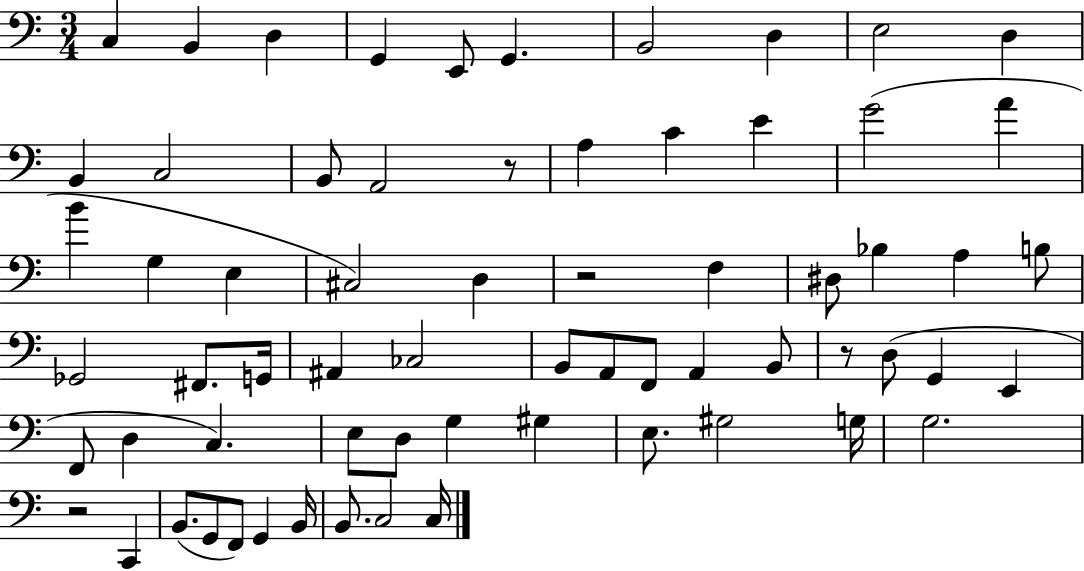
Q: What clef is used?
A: bass